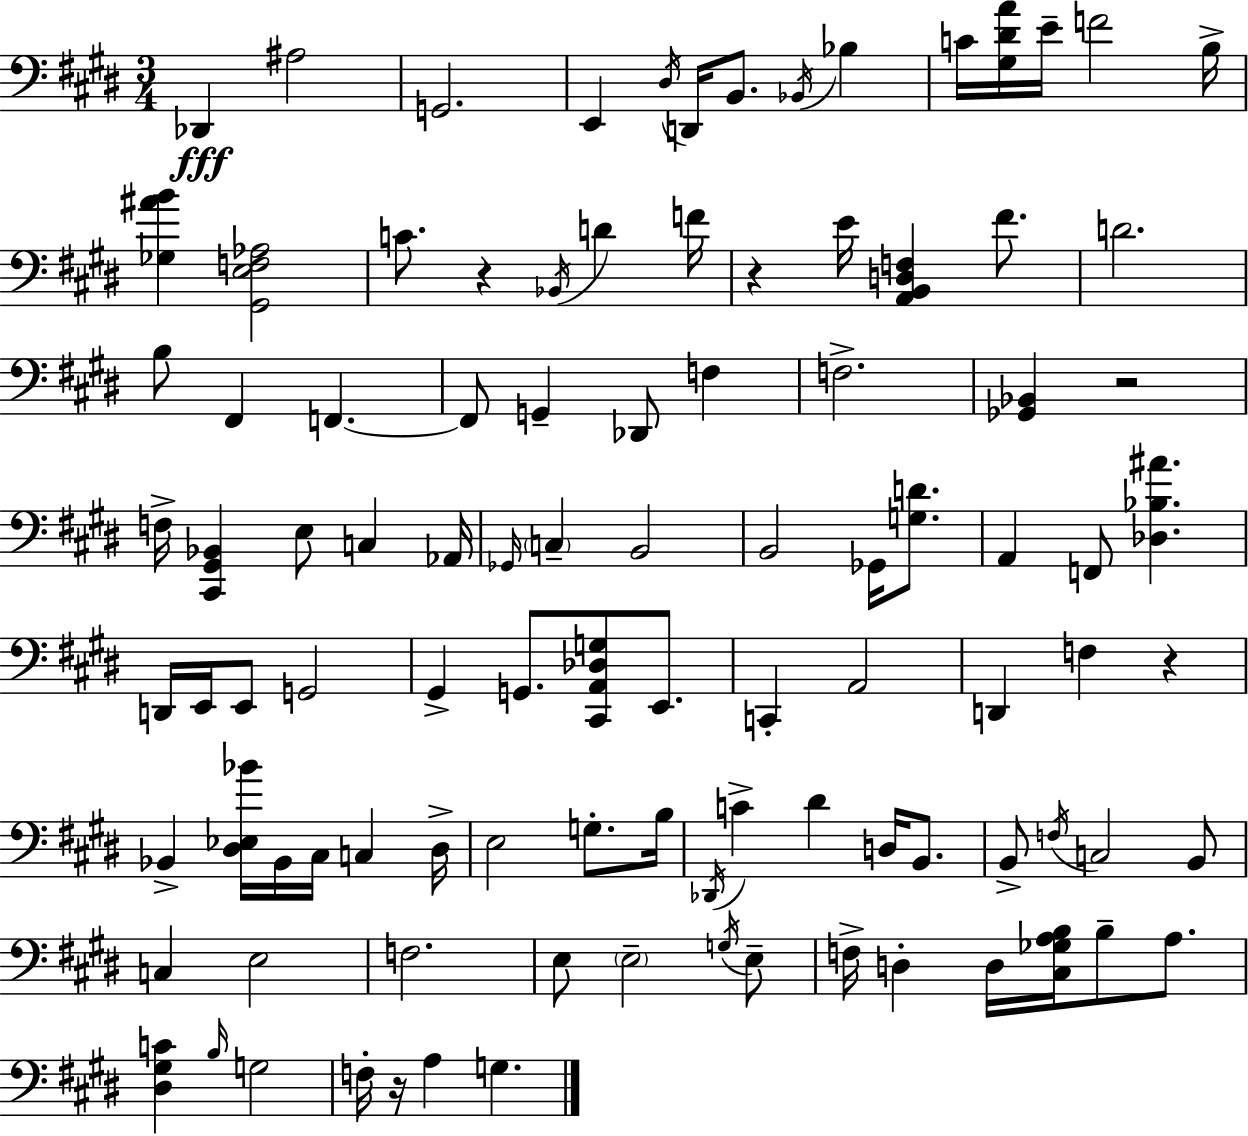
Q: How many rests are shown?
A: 5